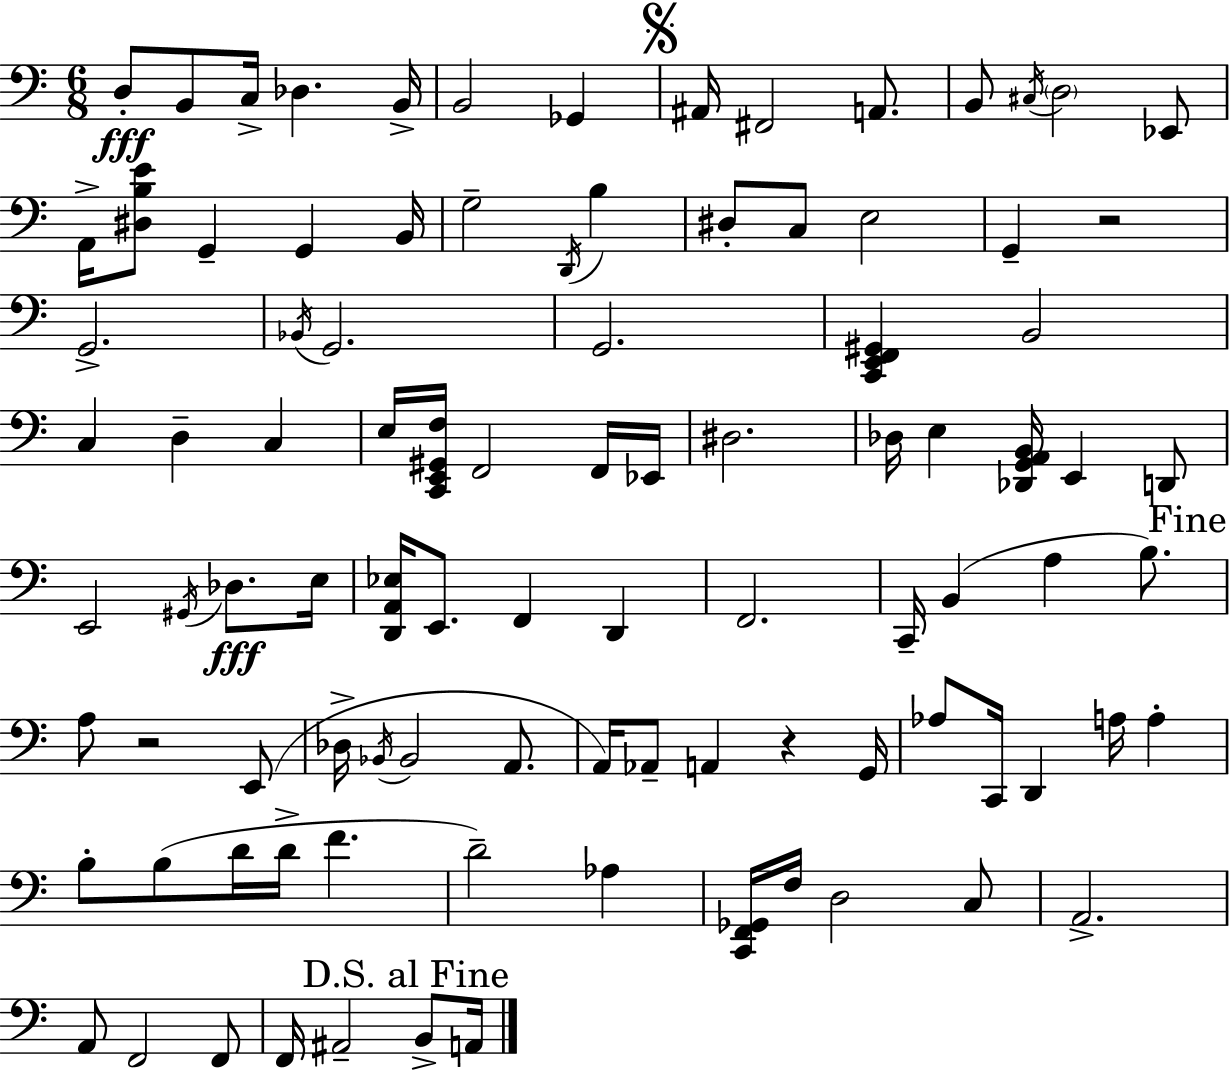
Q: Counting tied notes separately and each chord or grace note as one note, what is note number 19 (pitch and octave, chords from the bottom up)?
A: B2